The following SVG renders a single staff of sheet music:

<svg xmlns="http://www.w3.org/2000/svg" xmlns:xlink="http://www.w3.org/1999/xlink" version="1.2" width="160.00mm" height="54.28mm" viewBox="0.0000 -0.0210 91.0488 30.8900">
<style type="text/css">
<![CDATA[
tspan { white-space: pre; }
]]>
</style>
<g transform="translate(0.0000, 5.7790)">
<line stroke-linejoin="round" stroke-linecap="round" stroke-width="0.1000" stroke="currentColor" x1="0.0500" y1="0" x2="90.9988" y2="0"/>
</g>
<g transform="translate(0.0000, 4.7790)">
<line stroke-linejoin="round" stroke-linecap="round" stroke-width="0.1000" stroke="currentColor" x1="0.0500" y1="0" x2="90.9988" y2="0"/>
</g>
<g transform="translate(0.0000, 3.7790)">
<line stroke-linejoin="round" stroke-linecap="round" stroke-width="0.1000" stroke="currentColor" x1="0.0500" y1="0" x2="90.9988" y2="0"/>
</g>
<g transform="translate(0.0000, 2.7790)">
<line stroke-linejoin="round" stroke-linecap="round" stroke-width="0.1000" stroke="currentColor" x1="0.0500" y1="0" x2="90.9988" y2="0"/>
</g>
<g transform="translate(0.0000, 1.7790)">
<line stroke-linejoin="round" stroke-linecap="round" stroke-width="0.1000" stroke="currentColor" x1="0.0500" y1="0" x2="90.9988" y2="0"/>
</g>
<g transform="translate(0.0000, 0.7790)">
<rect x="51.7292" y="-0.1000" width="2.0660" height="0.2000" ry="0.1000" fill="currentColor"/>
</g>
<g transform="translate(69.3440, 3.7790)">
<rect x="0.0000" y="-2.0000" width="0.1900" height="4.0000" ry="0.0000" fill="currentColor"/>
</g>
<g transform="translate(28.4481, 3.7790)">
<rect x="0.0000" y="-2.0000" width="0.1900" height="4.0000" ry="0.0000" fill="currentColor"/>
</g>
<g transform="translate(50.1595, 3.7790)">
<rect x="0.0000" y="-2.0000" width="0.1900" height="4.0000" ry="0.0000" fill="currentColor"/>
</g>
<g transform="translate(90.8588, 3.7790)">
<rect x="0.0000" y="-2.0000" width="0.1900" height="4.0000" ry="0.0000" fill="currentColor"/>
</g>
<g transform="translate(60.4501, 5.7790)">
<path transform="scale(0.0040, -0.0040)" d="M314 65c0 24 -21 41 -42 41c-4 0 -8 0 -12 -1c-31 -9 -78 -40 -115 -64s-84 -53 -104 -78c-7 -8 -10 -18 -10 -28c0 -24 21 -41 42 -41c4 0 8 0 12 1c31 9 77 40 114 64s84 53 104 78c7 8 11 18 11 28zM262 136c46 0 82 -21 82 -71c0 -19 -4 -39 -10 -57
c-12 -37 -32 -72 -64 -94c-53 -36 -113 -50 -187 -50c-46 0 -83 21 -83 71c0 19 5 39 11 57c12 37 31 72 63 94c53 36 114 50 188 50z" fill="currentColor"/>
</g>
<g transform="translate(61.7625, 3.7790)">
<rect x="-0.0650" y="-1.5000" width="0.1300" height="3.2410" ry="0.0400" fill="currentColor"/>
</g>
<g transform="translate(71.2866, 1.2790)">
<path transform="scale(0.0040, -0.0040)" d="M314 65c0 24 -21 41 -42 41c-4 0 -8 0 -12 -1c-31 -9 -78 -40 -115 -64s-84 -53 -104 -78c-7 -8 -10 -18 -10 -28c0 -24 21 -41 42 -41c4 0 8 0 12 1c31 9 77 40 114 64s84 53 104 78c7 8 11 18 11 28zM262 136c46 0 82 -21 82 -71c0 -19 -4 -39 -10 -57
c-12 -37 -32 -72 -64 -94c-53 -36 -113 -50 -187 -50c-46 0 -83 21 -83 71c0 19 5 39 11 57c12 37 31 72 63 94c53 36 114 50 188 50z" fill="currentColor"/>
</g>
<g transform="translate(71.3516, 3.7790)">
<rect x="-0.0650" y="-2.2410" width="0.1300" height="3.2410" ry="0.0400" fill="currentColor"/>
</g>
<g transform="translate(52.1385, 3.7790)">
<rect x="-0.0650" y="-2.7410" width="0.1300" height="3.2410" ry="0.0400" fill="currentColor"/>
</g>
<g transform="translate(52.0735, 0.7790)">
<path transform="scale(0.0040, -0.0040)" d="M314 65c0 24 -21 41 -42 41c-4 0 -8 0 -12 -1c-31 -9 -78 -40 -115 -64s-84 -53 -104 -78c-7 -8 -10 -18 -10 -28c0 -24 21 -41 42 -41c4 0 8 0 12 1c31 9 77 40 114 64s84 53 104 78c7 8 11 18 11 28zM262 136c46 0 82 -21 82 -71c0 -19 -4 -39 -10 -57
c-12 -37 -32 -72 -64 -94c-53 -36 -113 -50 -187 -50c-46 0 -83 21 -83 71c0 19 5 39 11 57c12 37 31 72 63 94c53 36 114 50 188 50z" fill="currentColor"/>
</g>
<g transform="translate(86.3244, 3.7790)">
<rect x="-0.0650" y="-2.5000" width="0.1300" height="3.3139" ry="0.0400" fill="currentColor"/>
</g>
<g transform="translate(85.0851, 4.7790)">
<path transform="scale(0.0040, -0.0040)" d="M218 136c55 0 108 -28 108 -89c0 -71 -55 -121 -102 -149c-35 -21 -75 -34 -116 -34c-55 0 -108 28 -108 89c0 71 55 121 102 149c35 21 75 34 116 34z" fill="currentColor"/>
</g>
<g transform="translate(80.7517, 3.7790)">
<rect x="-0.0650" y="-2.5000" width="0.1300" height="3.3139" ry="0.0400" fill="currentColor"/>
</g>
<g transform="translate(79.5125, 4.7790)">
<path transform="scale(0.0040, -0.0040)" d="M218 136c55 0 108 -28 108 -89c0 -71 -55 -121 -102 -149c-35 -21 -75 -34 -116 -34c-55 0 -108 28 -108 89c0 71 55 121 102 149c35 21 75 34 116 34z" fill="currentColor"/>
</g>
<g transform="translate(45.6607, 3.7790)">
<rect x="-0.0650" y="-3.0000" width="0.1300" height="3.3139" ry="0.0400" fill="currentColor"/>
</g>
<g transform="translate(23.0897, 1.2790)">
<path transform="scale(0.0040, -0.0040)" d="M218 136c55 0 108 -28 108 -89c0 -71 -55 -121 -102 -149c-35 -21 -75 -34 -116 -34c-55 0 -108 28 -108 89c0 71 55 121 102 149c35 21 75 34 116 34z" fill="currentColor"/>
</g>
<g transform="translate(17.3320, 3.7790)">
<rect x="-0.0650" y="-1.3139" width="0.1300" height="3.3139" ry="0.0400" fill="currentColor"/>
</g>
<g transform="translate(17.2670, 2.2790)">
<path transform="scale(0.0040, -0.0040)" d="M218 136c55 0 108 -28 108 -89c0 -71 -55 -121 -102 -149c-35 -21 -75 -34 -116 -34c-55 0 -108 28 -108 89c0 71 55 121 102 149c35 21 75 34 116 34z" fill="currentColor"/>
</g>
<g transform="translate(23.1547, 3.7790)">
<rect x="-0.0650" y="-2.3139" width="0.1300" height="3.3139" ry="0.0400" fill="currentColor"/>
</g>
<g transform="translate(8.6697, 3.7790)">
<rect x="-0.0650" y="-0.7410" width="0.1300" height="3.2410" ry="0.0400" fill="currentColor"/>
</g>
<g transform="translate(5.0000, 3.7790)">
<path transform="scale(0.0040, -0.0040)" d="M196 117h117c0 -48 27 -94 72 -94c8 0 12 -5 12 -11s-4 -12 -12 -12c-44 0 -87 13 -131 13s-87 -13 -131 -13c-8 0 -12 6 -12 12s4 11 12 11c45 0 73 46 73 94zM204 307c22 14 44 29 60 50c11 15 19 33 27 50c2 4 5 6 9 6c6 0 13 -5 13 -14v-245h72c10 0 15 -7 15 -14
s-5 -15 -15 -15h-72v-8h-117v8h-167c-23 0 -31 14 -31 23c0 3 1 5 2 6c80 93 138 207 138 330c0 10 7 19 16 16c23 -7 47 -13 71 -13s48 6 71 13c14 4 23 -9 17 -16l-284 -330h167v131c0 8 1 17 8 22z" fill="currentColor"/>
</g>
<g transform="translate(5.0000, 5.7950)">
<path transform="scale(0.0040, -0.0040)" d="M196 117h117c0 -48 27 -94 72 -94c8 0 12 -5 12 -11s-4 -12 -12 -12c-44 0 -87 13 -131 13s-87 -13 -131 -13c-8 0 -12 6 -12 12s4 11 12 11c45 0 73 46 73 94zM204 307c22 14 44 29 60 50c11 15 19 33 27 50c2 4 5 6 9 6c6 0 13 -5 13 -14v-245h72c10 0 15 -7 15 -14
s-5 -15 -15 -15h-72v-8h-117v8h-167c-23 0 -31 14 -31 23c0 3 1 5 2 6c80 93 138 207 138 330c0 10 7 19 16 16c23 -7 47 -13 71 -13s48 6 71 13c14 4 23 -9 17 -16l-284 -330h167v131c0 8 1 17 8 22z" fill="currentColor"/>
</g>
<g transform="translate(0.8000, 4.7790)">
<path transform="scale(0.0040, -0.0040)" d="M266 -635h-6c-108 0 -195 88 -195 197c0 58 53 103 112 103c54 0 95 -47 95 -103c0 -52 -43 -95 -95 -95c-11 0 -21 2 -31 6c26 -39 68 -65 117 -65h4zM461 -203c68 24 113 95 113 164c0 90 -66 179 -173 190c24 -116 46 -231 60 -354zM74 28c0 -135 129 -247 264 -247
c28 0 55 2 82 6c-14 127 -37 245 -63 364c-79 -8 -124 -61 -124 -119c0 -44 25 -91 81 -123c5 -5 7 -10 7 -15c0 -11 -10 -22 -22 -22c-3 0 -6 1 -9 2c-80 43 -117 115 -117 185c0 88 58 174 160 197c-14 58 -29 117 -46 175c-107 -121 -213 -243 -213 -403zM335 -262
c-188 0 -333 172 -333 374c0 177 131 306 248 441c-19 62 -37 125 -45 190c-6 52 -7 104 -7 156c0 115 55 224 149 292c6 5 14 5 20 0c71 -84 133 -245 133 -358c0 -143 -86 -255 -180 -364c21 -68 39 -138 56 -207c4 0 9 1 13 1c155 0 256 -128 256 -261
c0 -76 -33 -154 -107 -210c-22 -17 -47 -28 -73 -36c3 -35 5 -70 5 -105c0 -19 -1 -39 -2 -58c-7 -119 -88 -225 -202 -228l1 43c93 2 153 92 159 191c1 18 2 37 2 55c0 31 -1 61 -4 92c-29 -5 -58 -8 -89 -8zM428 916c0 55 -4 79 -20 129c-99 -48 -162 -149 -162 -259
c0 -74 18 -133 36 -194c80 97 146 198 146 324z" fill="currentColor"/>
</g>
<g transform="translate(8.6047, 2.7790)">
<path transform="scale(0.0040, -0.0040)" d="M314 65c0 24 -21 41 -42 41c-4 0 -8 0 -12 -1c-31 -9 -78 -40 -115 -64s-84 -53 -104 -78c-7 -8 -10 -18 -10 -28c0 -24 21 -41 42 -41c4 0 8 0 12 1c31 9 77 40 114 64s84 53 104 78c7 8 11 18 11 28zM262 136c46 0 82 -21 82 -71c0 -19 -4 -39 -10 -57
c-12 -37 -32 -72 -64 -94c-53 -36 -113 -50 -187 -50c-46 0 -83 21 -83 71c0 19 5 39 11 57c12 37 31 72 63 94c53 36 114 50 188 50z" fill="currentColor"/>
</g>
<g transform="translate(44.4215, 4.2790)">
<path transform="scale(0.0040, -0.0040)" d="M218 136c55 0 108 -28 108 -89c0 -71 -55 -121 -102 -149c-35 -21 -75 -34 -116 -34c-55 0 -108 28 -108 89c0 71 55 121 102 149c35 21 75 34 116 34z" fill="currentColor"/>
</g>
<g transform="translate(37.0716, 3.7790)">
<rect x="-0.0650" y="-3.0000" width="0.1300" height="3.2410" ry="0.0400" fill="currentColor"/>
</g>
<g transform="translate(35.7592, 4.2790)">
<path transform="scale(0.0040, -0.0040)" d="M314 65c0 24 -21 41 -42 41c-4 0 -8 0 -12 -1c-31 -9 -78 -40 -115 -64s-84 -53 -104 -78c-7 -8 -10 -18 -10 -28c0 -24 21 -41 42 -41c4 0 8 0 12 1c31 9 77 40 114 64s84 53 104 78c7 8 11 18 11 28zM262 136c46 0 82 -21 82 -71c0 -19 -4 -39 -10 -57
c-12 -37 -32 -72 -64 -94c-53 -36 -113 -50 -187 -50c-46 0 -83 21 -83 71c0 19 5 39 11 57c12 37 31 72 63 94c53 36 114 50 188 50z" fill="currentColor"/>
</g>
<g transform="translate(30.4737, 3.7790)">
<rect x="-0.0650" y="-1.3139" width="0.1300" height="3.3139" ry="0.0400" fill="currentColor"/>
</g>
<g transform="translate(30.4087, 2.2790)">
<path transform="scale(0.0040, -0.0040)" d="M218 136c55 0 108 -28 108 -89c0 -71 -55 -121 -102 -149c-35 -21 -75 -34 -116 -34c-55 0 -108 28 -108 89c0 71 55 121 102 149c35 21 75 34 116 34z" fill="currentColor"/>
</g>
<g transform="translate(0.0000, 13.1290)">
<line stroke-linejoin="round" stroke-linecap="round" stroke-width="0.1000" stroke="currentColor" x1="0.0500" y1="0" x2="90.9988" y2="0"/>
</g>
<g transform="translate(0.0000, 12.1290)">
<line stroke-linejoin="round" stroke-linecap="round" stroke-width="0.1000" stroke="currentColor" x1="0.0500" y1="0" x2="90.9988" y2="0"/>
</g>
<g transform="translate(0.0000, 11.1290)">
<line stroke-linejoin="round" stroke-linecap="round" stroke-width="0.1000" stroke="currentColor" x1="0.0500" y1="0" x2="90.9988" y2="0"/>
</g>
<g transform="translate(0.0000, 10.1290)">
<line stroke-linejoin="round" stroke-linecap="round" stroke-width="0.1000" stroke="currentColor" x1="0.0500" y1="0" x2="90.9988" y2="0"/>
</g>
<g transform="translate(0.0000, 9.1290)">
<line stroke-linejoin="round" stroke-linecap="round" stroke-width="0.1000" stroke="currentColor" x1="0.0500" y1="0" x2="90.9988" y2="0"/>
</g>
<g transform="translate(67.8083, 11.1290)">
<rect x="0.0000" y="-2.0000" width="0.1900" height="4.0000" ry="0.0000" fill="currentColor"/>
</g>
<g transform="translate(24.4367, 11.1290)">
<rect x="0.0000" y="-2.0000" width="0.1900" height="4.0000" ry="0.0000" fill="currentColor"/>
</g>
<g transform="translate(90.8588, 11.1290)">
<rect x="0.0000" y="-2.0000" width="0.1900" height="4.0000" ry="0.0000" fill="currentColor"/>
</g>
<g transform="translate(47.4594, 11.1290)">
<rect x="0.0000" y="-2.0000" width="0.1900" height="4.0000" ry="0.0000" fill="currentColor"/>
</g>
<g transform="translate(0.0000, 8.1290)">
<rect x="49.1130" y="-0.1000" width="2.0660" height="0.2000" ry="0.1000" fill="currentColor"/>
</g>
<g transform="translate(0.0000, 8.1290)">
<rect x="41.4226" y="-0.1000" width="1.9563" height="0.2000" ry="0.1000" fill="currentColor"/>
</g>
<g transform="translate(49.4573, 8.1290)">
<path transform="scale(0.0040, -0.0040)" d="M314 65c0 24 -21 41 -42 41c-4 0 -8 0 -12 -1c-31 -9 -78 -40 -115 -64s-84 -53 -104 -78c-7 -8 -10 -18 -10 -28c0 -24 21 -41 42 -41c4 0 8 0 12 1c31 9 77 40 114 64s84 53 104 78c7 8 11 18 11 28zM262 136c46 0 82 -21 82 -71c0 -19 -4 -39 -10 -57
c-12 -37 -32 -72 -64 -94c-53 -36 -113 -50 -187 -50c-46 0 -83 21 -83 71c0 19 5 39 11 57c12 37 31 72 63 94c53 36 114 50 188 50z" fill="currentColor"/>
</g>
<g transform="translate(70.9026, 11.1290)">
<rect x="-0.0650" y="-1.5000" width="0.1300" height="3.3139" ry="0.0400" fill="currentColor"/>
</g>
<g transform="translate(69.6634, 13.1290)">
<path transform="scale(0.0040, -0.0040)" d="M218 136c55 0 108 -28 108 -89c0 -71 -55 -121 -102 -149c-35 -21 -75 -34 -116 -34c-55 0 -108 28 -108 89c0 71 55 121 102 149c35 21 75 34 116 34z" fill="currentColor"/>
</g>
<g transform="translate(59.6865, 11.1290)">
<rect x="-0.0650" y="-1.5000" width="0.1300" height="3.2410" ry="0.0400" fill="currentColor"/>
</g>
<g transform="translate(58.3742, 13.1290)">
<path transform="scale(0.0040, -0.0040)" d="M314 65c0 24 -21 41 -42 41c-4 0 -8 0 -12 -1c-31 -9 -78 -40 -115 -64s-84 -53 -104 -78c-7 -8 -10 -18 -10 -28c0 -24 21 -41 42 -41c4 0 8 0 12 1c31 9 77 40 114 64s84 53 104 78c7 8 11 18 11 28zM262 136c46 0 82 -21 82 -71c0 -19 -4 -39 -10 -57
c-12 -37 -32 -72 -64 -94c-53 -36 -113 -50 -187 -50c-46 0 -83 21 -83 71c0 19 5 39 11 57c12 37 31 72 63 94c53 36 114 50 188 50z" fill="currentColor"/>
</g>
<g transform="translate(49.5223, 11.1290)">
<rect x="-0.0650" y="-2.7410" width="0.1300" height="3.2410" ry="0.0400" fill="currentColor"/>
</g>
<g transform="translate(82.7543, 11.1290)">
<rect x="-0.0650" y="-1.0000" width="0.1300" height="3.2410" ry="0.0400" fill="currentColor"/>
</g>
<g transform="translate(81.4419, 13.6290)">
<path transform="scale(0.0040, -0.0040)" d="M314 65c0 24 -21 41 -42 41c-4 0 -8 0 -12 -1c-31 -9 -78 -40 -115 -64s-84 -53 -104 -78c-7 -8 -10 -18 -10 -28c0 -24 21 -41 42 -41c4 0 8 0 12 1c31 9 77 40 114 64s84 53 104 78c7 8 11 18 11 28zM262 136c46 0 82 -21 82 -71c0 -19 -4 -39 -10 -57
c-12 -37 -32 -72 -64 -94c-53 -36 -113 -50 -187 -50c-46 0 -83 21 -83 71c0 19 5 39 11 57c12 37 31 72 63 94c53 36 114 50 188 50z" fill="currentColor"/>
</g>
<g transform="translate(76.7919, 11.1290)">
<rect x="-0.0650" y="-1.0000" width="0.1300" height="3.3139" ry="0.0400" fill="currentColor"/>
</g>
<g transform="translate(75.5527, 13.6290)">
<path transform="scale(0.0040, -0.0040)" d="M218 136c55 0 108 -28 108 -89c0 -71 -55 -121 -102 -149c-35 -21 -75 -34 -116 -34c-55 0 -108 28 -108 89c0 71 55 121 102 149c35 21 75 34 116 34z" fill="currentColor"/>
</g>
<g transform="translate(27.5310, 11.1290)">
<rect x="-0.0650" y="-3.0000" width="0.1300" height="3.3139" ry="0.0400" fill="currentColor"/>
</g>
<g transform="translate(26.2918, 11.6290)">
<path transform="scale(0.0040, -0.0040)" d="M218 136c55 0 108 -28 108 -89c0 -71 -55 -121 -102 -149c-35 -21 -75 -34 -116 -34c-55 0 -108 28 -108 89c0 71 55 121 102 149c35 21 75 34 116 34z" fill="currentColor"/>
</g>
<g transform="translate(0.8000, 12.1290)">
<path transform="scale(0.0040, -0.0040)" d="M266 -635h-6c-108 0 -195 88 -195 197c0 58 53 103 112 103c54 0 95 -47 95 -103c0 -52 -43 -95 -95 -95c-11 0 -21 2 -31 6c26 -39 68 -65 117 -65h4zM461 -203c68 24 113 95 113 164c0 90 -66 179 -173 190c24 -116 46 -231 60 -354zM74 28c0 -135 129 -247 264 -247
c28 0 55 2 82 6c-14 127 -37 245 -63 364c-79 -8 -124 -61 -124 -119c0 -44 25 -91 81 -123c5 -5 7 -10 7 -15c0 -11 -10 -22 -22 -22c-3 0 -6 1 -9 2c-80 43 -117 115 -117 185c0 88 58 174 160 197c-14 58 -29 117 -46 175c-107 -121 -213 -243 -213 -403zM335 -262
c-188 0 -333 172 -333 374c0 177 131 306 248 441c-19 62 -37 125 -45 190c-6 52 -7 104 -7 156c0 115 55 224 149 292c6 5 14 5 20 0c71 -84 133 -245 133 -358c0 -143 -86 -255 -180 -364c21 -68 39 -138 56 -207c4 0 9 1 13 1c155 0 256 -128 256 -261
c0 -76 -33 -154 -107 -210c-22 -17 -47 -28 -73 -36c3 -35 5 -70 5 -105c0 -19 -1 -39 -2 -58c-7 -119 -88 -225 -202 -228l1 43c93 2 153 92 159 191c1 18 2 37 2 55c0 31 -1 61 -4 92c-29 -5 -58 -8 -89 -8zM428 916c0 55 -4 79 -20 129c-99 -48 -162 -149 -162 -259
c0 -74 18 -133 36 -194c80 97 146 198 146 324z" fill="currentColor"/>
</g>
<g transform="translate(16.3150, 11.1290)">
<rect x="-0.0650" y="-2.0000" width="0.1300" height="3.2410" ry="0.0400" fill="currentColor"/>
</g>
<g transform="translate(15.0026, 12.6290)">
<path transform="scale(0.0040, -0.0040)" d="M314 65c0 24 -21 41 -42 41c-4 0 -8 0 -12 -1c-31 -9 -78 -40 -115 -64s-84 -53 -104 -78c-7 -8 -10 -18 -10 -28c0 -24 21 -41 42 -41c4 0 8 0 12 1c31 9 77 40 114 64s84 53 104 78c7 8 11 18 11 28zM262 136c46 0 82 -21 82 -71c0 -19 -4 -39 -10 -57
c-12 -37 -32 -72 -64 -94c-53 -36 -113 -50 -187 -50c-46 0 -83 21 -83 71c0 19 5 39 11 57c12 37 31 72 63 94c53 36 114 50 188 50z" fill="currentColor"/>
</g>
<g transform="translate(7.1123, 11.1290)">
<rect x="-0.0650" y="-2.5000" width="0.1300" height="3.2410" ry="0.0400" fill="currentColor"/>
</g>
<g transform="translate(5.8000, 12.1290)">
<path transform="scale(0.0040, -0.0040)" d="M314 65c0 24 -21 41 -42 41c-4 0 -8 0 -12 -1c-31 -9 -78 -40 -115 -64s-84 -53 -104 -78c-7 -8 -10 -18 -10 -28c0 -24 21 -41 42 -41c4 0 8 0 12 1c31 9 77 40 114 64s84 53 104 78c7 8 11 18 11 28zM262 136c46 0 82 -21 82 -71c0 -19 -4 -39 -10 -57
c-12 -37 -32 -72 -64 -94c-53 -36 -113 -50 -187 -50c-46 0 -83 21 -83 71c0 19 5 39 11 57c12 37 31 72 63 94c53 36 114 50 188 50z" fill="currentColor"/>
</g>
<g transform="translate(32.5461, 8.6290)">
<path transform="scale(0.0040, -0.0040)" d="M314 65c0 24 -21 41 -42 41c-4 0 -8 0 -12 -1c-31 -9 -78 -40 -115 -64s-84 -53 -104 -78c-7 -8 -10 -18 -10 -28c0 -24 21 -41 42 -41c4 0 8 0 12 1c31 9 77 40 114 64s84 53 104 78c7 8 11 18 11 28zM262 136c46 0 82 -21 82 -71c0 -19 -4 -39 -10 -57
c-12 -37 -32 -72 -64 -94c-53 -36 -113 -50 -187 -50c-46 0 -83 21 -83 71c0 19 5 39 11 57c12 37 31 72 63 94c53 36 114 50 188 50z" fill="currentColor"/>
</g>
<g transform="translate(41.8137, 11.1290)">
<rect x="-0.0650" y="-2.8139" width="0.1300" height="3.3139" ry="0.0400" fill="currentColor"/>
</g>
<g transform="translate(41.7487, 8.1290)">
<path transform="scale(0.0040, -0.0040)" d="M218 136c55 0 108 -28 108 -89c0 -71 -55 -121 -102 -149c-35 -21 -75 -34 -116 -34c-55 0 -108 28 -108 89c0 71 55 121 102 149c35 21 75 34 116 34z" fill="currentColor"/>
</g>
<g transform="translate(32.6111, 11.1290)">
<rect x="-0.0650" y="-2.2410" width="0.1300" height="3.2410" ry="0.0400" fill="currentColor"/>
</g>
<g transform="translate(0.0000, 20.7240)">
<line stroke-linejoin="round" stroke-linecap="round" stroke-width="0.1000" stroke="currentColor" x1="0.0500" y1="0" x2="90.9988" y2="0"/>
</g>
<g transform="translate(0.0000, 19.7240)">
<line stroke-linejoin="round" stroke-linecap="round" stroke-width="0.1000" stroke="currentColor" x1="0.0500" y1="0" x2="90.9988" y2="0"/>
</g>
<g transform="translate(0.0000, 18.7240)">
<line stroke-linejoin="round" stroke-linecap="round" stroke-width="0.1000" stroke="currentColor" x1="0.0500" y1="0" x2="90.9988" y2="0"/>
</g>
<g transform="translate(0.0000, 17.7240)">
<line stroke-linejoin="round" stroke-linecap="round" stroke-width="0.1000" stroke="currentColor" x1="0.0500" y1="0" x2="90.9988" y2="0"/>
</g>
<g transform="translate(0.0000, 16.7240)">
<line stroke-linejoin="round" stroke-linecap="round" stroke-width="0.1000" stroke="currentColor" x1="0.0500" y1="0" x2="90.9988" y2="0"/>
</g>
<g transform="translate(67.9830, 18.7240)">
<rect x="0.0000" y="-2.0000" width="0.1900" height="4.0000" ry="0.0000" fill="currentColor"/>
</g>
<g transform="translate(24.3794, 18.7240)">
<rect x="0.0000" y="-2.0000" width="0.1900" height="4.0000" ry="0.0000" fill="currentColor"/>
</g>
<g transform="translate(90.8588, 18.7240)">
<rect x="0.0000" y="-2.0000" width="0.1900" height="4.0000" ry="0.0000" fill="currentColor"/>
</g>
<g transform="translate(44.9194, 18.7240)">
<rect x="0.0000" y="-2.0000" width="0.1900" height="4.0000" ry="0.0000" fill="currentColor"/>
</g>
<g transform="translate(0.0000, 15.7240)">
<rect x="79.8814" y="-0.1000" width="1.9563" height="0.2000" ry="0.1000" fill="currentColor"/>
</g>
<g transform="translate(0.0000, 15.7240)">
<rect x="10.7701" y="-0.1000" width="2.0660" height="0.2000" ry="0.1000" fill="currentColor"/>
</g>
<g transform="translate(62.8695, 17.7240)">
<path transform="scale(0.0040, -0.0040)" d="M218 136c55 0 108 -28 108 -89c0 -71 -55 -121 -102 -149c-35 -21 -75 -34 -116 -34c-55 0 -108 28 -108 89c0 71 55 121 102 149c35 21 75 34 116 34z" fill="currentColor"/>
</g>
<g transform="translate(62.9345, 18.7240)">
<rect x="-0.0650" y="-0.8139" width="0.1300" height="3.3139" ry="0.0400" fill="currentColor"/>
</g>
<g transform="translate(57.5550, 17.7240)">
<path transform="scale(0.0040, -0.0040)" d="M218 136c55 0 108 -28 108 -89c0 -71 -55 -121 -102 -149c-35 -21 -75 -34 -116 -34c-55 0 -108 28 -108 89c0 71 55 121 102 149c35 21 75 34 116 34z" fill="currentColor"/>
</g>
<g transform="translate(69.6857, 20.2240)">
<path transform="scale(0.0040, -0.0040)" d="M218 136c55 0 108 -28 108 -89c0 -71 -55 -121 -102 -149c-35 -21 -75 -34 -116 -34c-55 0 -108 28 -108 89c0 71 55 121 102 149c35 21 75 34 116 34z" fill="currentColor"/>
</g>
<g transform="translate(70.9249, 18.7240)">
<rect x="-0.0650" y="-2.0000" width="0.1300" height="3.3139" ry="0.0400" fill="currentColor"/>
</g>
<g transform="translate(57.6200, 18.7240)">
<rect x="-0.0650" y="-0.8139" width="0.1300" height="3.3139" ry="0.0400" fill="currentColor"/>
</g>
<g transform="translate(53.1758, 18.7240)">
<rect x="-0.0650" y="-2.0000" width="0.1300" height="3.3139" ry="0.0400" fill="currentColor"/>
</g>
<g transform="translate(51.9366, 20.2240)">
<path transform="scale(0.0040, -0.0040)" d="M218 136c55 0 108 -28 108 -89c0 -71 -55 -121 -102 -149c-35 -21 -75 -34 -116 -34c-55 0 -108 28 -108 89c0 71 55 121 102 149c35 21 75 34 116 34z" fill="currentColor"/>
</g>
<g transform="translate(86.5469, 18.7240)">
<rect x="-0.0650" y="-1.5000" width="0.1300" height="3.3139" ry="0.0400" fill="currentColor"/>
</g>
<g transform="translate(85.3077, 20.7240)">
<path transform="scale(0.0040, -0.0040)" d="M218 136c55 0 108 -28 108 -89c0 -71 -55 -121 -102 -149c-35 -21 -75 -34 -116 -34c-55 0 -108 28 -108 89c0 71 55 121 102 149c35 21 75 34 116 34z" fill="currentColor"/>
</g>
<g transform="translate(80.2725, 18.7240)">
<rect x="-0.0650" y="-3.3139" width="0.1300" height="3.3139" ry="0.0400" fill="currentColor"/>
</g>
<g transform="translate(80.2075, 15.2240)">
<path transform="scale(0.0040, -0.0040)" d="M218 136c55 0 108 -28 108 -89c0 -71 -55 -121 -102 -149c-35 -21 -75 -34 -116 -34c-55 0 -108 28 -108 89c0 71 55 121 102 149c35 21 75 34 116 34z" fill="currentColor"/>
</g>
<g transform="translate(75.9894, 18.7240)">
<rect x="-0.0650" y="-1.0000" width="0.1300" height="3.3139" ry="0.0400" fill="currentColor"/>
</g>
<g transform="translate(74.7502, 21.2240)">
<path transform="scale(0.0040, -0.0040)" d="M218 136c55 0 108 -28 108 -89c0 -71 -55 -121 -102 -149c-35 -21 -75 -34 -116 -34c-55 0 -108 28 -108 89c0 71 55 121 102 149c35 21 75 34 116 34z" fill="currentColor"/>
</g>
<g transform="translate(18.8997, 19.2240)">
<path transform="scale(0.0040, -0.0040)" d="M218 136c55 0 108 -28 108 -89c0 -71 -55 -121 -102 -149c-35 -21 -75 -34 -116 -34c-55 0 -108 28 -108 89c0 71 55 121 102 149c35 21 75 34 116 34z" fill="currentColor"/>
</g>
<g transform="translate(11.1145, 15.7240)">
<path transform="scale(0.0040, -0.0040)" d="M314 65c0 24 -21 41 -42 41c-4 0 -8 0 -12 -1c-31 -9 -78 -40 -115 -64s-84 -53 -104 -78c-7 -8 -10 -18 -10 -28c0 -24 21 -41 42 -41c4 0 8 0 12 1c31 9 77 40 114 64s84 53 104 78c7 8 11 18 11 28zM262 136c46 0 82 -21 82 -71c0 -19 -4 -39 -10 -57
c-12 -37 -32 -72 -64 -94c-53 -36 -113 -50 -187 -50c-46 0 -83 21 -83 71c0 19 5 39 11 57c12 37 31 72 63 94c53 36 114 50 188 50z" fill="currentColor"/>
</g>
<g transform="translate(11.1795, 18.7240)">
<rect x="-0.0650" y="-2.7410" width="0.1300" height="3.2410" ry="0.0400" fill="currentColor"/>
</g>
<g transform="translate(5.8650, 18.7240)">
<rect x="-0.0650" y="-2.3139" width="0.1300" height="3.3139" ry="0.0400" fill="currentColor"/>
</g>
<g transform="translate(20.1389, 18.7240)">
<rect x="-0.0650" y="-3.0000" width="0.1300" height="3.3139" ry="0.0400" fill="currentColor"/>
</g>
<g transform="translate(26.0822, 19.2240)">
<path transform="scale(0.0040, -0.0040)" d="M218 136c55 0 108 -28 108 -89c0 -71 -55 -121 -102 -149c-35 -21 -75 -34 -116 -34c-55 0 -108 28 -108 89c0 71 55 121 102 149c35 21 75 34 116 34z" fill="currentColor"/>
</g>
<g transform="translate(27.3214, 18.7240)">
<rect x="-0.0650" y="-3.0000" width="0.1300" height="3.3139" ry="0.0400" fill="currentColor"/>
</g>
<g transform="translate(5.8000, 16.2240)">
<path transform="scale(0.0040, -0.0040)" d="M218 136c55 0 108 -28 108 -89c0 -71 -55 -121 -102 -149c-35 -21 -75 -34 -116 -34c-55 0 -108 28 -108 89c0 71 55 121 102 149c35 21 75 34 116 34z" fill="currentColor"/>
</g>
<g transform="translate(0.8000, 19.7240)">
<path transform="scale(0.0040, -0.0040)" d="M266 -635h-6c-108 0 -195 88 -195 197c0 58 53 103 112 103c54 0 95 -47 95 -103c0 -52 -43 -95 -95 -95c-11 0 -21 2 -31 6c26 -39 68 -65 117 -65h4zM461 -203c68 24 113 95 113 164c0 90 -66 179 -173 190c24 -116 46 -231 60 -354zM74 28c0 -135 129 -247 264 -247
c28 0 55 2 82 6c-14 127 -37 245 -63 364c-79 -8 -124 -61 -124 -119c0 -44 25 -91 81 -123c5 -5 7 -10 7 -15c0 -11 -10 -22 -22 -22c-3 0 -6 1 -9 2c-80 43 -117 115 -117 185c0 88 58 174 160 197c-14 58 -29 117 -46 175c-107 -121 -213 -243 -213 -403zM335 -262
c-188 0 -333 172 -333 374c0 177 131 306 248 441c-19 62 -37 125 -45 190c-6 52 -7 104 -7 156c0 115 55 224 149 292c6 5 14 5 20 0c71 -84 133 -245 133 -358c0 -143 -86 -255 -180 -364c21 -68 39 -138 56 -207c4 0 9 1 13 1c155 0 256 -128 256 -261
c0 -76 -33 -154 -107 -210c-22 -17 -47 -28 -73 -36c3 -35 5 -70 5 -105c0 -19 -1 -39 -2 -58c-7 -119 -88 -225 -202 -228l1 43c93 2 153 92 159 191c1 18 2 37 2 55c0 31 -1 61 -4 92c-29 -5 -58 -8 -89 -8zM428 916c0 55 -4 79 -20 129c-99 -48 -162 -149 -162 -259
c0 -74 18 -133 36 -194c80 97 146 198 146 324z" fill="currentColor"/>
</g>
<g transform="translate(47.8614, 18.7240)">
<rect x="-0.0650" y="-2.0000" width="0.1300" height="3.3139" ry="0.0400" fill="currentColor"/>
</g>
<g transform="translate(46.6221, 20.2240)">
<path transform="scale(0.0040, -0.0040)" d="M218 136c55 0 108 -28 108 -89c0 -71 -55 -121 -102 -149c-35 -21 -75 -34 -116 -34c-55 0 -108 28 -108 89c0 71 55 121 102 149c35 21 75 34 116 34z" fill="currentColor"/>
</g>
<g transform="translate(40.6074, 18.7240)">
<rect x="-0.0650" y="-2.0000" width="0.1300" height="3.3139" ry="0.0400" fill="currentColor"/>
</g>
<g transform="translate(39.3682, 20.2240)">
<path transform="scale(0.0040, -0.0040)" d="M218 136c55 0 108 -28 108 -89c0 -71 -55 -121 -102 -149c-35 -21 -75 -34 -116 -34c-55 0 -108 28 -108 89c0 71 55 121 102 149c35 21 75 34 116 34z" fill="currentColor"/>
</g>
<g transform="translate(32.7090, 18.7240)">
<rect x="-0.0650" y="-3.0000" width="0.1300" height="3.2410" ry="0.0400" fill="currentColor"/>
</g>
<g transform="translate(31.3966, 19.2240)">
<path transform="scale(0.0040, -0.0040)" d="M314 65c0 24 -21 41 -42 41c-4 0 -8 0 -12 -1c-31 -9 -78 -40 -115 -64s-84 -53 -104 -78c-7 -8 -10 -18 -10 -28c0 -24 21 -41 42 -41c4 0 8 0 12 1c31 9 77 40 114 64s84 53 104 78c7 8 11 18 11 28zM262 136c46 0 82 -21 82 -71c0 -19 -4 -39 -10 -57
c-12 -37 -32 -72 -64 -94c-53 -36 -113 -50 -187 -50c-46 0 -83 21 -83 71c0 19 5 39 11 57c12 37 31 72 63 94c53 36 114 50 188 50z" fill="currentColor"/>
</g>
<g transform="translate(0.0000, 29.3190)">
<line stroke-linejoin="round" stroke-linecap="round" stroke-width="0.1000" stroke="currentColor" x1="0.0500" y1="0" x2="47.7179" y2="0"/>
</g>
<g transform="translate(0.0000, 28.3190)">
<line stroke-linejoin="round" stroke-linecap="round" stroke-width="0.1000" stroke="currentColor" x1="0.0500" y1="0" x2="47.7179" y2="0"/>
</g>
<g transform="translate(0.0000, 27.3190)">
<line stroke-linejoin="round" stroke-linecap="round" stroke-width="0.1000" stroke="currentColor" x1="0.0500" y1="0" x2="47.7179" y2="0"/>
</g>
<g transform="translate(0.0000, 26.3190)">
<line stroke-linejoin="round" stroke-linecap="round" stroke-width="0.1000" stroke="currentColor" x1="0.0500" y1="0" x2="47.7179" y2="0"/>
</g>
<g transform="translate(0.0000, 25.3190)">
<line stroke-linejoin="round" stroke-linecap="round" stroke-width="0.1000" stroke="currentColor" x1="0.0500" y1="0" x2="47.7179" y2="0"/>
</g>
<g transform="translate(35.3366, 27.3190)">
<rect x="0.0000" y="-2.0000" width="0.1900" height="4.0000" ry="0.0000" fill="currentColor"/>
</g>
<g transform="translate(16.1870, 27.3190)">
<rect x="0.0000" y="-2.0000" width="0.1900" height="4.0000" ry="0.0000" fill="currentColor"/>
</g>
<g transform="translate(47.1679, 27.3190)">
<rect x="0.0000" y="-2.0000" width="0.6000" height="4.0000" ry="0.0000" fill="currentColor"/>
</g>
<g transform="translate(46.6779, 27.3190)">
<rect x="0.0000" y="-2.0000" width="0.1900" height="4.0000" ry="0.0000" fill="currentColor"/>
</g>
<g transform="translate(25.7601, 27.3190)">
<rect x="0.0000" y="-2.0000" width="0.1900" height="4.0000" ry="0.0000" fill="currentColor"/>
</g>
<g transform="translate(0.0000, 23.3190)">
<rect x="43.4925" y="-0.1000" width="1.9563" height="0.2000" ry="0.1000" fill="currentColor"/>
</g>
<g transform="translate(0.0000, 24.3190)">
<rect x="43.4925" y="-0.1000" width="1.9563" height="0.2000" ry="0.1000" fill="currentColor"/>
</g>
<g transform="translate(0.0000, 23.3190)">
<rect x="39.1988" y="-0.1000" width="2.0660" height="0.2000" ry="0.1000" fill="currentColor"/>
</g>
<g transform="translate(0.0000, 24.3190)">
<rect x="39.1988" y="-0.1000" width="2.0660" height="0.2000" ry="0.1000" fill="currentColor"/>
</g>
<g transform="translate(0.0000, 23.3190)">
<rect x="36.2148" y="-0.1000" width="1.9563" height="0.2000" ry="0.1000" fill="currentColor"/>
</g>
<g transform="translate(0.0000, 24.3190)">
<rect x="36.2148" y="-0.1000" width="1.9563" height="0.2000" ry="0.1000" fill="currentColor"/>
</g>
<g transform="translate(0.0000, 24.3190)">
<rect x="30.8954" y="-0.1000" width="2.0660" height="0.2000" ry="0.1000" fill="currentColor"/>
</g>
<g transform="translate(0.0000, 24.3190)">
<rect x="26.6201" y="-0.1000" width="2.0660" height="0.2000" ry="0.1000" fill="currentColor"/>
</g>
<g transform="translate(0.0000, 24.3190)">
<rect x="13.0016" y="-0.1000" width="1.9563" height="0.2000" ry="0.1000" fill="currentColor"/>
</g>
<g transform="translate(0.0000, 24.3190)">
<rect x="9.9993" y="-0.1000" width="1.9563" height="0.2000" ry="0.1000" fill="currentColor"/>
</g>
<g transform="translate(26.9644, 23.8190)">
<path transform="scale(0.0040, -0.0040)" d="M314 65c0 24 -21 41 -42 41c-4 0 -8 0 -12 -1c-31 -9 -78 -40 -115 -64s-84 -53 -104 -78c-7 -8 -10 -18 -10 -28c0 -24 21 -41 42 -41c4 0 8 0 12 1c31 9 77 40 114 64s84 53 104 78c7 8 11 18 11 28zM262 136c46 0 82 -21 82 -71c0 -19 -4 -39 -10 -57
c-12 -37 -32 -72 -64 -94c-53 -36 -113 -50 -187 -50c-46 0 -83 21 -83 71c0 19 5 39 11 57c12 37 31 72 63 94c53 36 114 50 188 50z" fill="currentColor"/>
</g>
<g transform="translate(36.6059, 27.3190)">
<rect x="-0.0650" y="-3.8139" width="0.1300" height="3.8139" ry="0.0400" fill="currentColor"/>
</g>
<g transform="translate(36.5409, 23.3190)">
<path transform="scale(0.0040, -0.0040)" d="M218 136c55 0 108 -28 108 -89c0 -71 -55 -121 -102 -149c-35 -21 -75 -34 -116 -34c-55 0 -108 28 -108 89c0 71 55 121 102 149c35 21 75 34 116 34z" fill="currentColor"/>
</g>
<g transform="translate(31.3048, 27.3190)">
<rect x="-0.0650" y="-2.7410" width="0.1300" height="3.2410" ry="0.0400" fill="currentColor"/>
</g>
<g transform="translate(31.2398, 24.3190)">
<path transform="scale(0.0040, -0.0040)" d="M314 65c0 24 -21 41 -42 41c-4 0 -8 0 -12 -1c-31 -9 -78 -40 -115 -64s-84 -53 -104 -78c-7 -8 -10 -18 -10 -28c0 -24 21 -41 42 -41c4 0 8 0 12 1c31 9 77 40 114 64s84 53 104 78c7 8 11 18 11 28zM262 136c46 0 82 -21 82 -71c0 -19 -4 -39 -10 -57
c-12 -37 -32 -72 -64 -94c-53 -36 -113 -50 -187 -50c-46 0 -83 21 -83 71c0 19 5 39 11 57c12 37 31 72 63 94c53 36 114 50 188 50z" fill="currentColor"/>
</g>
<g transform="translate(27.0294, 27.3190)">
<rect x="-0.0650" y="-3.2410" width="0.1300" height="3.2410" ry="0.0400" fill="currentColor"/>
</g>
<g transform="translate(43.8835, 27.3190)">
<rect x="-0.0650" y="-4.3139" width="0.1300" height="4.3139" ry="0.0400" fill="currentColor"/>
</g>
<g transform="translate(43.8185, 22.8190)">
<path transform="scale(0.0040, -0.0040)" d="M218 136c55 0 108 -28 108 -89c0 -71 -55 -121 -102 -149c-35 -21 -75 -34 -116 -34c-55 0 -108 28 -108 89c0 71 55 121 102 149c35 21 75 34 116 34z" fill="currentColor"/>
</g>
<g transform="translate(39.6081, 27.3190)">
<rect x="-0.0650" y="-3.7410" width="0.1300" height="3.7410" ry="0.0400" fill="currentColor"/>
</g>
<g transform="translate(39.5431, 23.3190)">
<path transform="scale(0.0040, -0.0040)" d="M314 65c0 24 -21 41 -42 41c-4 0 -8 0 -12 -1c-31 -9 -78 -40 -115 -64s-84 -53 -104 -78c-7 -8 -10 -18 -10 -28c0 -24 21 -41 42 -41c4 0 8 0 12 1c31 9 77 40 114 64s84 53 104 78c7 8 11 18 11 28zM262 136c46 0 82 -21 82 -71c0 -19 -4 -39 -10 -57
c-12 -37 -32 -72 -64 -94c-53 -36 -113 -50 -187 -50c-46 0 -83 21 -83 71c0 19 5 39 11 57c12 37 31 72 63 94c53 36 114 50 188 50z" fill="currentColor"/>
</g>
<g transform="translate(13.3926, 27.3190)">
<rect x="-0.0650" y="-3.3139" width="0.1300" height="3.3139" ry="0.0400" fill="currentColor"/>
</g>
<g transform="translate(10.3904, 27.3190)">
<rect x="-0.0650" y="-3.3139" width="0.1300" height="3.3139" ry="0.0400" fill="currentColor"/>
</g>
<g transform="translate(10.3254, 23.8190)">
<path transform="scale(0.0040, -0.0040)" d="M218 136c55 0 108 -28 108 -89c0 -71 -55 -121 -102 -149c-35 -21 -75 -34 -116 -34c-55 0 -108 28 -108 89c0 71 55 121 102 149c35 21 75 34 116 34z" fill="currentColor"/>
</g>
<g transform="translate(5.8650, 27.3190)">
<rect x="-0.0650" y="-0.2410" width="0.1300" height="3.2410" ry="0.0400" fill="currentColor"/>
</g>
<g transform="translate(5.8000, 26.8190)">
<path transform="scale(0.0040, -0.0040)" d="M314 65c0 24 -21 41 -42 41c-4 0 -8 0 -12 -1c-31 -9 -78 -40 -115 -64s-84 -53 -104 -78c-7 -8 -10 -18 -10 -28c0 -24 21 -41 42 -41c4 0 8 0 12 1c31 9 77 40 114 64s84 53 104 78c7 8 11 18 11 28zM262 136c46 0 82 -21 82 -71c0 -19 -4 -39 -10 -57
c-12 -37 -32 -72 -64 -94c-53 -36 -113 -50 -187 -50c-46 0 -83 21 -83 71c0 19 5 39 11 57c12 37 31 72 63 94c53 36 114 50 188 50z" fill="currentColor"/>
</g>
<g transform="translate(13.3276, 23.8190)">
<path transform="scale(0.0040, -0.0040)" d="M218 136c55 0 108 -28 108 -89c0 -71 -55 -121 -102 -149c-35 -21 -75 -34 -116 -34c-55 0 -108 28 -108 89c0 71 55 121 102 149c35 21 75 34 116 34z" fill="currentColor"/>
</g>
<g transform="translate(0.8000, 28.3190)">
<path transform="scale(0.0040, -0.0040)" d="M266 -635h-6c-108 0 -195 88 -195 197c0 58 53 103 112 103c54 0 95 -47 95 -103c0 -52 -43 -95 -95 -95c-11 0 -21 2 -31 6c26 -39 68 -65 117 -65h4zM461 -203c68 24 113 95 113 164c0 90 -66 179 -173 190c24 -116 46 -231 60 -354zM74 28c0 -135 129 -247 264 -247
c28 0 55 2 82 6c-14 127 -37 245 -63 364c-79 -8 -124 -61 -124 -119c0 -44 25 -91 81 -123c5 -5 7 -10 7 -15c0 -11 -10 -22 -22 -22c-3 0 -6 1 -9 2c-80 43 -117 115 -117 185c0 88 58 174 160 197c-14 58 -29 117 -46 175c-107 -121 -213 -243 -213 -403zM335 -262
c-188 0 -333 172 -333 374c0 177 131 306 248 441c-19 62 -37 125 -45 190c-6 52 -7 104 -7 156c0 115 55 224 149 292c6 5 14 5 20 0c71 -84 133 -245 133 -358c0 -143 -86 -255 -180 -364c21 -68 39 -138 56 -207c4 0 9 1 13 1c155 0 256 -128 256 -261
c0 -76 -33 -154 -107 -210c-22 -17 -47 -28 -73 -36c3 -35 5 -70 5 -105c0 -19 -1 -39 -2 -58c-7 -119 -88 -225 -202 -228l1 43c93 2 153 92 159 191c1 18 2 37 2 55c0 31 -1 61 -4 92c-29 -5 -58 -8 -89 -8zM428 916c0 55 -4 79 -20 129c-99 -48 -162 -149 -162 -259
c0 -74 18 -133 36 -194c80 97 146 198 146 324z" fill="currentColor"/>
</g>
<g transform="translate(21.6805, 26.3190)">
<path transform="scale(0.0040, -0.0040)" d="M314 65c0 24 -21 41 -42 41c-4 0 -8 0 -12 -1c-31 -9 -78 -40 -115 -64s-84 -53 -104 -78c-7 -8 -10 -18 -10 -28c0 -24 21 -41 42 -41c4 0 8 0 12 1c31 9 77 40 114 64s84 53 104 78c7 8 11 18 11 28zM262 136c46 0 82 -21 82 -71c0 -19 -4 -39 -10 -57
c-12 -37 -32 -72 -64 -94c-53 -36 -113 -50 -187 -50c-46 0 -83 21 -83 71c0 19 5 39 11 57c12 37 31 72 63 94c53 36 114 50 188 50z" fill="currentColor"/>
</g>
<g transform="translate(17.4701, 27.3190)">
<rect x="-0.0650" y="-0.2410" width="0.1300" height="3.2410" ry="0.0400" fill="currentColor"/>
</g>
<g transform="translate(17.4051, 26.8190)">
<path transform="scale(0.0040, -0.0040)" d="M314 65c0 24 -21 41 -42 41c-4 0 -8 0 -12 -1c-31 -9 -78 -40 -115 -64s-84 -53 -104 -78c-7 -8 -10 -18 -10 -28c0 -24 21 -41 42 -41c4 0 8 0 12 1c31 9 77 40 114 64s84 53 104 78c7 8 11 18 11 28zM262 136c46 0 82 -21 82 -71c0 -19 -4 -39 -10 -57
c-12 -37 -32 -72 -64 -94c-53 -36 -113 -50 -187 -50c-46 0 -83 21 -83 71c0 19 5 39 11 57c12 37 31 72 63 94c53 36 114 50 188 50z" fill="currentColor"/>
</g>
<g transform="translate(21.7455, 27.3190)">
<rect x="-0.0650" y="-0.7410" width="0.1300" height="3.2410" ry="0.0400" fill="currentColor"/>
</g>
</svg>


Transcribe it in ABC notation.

X:1
T:
M:4/4
L:1/8
K:C
d4 e2 g2 | e2 A4 A2 | a4 E4 | g4 G2 G2 |
G4 F4 | A2 g4 a2 | a4 E4 | E2 D2 D4 |
g2 a4 A2 | A2 A4 F2 | F2 F2 d2 d2 | F2 D2 b2 E2 |
c4 b2 b2 | c4 d4 | b4 a4 | c'2 c'4 d'2 |]